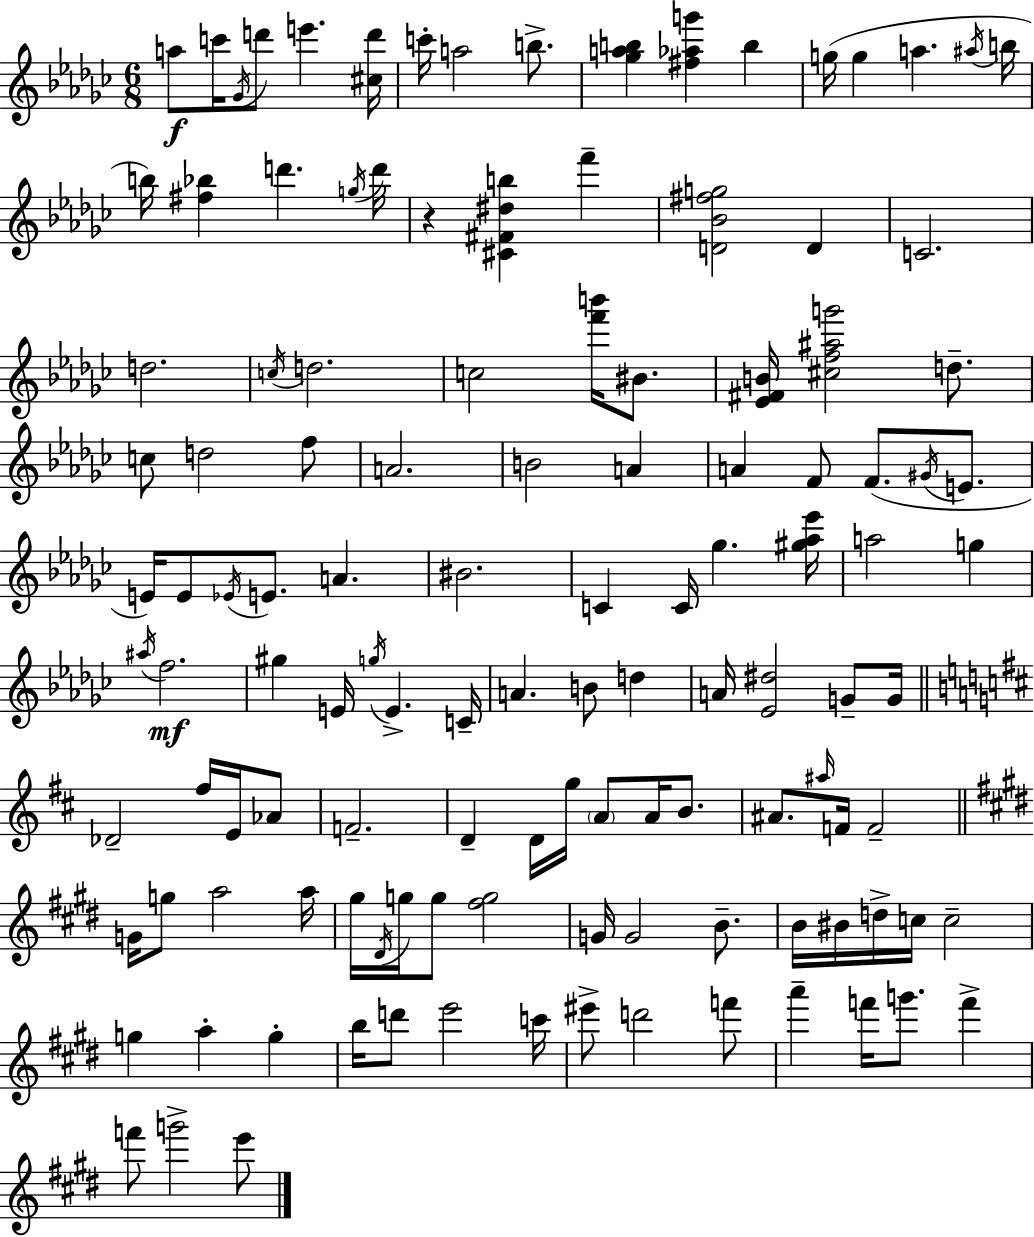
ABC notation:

X:1
T:
M:6/8
L:1/8
K:Ebm
!f!=a =c'/2 {/G/2} =d' =e'3 [^c=d']/2 | .=c'/2 =a4 !accent!=b3/2 | [g=a=b]2 [^f_a=g']2 =b2 | (=g/2 =g2 =a3 {/^a/2} =b/2 |
=b/2) [^f_b]2 =d'3 {/=g/2} =d'/2 | z2 [^C^F^d=b]2 !tenuto!=f'2 | [=DB^f=g]4 =D2 | =C6 |
=d6 | {/=c/2} =d6 | =c4 [f'=b']/2 ^B3/2 | [E^F=B]/2 [^c=f^a=g']4 !tenuto!=d3/2 |
=c =d4 f | =A6 | =B4 =A2 | =A2 F (F3/2 {/^G/2} =E3/2 |
=E/2) =E {/_E/2} =E3/2 =A3 | ^B6 | =C2 =C/2 g3 [^gae']/2 | =a4 =g2 |
{/^a/2} !mf!f6 | ^g2 =E/2 {/=g/2} !accent!=E3 !tenuto!=C/2 | =A3 =B =d2 | =A/2 [E^d]4 !tenuto!=G =G/2 ||
K:D
!tenuto!_D4 f/2 E/2 _A | !tenuto!=F6 | !tenuto!D2 D/2 g/2 A A/2 B3/2 | ^A3/2 {^a/2} =F/2 !tenuto!=F4 ||
K:E
=G/2 =g a4 a/2 | g/2 {/D/2} =g/2 =g [f=g]4 | =G/2 =G4 !tenuto!B3/2 | B/2 ^B/2 !accent!=d/2 =c/2 !tenuto!=c4 |
=g2 .a2 .=g2 | b/2 =d' e'4 =c'/2 | !accent!^e' =d'4 =f' | !tenuto!a'2 =f'/2 =g'3/2 !accent!=f'2 |
=f' !accent!=g'4 e' |]